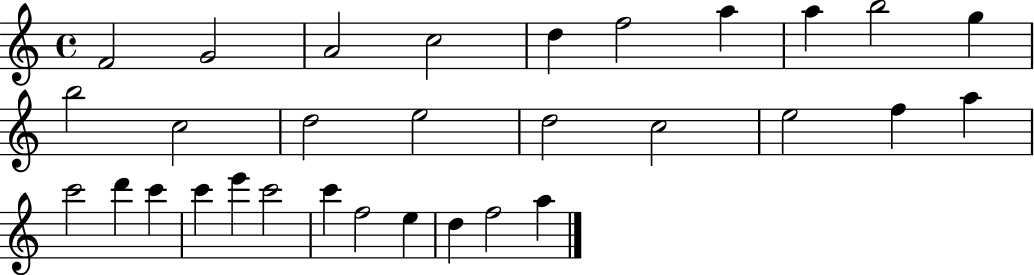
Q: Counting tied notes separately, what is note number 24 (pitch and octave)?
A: E6